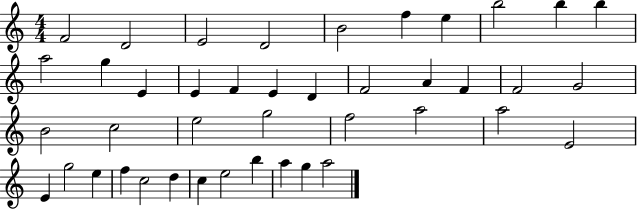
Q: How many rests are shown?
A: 0